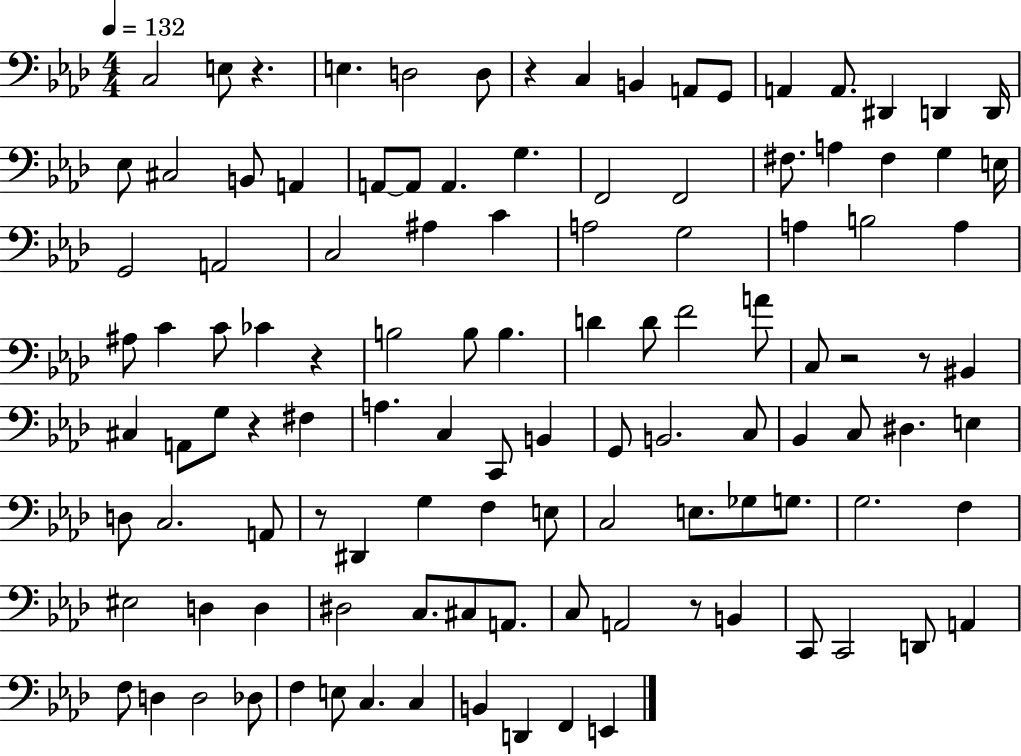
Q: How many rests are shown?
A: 8